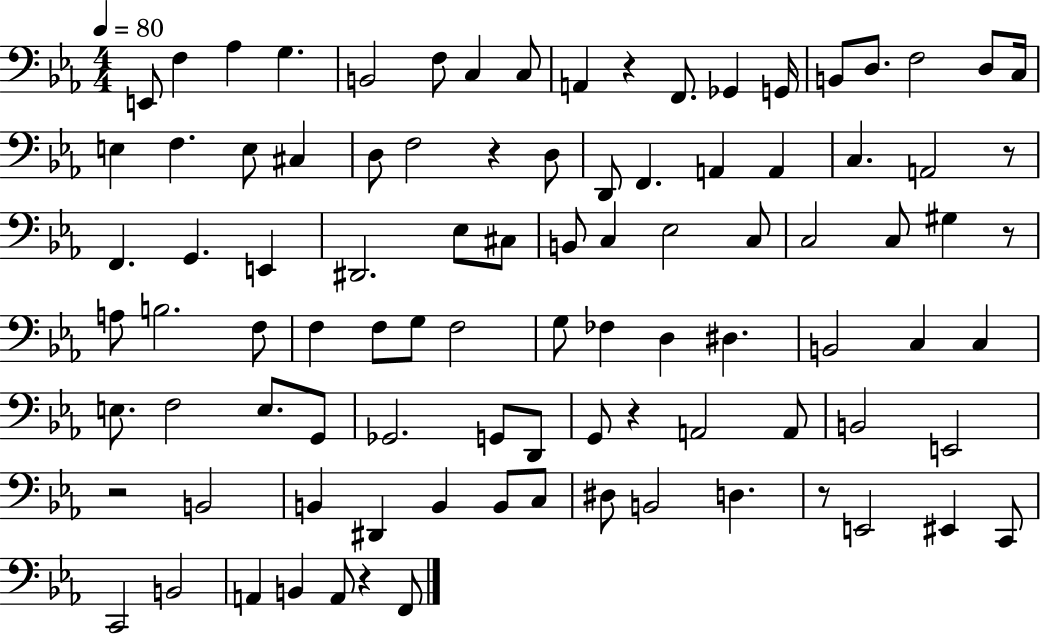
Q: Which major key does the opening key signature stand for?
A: Eb major